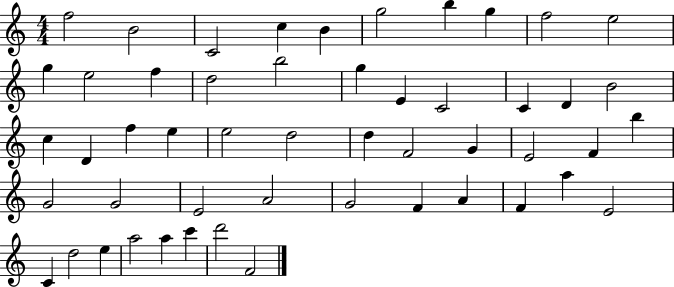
X:1
T:
M:4/4
L:1/8
K:C
f4 B4 | C4 c2 B2 | g4 b2 g2 | f4 e4 |
g2 e4 f2 | d4 b4 | g2 E2 C4 | C2 D2 B4 |
c2 D2 f2 e2 | e4 d4 | d2 F4 G2 | E4 F2 b2 |
G4 G4 | E4 A4 | G4 F2 A2 | F2 a2 E4 |
C2 d4 e2 | a4 a2 c'2 | d'4 F4 |]